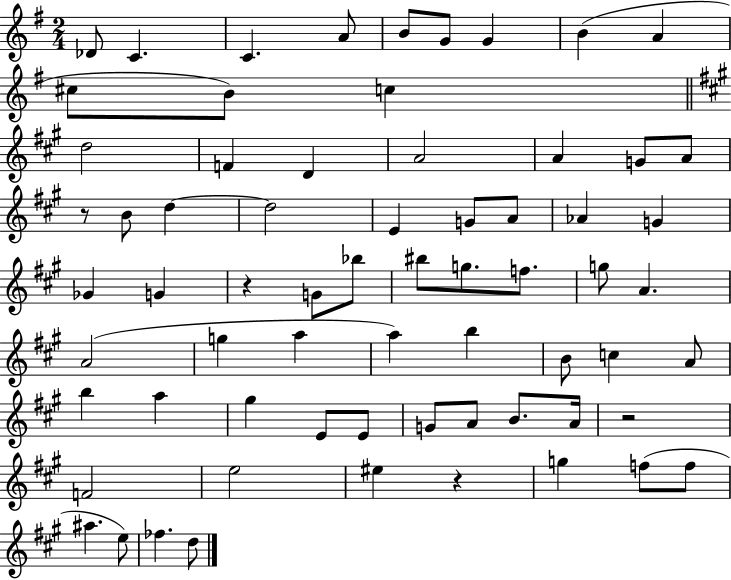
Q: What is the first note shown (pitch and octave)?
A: Db4